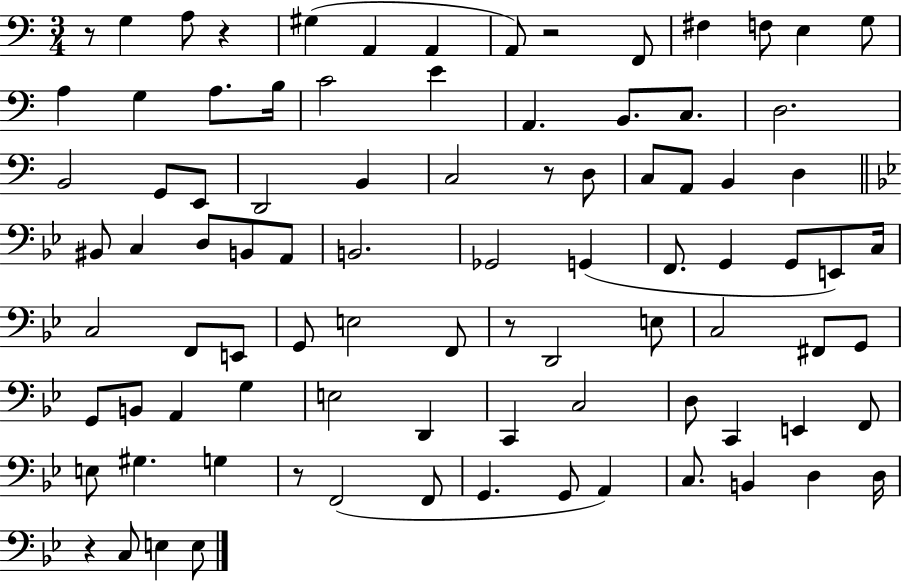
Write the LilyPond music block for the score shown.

{
  \clef bass
  \numericTimeSignature
  \time 3/4
  \key c \major
  r8 g4 a8 r4 | gis4( a,4 a,4 | a,8) r2 f,8 | fis4 f8 e4 g8 | \break a4 g4 a8. b16 | c'2 e'4 | a,4. b,8. c8. | d2. | \break b,2 g,8 e,8 | d,2 b,4 | c2 r8 d8 | c8 a,8 b,4 d4 | \break \bar "||" \break \key bes \major bis,8 c4 d8 b,8 a,8 | b,2. | ges,2 g,4( | f,8. g,4 g,8 e,8) c16 | \break c2 f,8 e,8 | g,8 e2 f,8 | r8 d,2 e8 | c2 fis,8 g,8 | \break g,8 b,8 a,4 g4 | e2 d,4 | c,4 c2 | d8 c,4 e,4 f,8 | \break e8 gis4. g4 | r8 f,2( f,8 | g,4. g,8 a,4) | c8. b,4 d4 d16 | \break r4 c8 e4 e8 | \bar "|."
}